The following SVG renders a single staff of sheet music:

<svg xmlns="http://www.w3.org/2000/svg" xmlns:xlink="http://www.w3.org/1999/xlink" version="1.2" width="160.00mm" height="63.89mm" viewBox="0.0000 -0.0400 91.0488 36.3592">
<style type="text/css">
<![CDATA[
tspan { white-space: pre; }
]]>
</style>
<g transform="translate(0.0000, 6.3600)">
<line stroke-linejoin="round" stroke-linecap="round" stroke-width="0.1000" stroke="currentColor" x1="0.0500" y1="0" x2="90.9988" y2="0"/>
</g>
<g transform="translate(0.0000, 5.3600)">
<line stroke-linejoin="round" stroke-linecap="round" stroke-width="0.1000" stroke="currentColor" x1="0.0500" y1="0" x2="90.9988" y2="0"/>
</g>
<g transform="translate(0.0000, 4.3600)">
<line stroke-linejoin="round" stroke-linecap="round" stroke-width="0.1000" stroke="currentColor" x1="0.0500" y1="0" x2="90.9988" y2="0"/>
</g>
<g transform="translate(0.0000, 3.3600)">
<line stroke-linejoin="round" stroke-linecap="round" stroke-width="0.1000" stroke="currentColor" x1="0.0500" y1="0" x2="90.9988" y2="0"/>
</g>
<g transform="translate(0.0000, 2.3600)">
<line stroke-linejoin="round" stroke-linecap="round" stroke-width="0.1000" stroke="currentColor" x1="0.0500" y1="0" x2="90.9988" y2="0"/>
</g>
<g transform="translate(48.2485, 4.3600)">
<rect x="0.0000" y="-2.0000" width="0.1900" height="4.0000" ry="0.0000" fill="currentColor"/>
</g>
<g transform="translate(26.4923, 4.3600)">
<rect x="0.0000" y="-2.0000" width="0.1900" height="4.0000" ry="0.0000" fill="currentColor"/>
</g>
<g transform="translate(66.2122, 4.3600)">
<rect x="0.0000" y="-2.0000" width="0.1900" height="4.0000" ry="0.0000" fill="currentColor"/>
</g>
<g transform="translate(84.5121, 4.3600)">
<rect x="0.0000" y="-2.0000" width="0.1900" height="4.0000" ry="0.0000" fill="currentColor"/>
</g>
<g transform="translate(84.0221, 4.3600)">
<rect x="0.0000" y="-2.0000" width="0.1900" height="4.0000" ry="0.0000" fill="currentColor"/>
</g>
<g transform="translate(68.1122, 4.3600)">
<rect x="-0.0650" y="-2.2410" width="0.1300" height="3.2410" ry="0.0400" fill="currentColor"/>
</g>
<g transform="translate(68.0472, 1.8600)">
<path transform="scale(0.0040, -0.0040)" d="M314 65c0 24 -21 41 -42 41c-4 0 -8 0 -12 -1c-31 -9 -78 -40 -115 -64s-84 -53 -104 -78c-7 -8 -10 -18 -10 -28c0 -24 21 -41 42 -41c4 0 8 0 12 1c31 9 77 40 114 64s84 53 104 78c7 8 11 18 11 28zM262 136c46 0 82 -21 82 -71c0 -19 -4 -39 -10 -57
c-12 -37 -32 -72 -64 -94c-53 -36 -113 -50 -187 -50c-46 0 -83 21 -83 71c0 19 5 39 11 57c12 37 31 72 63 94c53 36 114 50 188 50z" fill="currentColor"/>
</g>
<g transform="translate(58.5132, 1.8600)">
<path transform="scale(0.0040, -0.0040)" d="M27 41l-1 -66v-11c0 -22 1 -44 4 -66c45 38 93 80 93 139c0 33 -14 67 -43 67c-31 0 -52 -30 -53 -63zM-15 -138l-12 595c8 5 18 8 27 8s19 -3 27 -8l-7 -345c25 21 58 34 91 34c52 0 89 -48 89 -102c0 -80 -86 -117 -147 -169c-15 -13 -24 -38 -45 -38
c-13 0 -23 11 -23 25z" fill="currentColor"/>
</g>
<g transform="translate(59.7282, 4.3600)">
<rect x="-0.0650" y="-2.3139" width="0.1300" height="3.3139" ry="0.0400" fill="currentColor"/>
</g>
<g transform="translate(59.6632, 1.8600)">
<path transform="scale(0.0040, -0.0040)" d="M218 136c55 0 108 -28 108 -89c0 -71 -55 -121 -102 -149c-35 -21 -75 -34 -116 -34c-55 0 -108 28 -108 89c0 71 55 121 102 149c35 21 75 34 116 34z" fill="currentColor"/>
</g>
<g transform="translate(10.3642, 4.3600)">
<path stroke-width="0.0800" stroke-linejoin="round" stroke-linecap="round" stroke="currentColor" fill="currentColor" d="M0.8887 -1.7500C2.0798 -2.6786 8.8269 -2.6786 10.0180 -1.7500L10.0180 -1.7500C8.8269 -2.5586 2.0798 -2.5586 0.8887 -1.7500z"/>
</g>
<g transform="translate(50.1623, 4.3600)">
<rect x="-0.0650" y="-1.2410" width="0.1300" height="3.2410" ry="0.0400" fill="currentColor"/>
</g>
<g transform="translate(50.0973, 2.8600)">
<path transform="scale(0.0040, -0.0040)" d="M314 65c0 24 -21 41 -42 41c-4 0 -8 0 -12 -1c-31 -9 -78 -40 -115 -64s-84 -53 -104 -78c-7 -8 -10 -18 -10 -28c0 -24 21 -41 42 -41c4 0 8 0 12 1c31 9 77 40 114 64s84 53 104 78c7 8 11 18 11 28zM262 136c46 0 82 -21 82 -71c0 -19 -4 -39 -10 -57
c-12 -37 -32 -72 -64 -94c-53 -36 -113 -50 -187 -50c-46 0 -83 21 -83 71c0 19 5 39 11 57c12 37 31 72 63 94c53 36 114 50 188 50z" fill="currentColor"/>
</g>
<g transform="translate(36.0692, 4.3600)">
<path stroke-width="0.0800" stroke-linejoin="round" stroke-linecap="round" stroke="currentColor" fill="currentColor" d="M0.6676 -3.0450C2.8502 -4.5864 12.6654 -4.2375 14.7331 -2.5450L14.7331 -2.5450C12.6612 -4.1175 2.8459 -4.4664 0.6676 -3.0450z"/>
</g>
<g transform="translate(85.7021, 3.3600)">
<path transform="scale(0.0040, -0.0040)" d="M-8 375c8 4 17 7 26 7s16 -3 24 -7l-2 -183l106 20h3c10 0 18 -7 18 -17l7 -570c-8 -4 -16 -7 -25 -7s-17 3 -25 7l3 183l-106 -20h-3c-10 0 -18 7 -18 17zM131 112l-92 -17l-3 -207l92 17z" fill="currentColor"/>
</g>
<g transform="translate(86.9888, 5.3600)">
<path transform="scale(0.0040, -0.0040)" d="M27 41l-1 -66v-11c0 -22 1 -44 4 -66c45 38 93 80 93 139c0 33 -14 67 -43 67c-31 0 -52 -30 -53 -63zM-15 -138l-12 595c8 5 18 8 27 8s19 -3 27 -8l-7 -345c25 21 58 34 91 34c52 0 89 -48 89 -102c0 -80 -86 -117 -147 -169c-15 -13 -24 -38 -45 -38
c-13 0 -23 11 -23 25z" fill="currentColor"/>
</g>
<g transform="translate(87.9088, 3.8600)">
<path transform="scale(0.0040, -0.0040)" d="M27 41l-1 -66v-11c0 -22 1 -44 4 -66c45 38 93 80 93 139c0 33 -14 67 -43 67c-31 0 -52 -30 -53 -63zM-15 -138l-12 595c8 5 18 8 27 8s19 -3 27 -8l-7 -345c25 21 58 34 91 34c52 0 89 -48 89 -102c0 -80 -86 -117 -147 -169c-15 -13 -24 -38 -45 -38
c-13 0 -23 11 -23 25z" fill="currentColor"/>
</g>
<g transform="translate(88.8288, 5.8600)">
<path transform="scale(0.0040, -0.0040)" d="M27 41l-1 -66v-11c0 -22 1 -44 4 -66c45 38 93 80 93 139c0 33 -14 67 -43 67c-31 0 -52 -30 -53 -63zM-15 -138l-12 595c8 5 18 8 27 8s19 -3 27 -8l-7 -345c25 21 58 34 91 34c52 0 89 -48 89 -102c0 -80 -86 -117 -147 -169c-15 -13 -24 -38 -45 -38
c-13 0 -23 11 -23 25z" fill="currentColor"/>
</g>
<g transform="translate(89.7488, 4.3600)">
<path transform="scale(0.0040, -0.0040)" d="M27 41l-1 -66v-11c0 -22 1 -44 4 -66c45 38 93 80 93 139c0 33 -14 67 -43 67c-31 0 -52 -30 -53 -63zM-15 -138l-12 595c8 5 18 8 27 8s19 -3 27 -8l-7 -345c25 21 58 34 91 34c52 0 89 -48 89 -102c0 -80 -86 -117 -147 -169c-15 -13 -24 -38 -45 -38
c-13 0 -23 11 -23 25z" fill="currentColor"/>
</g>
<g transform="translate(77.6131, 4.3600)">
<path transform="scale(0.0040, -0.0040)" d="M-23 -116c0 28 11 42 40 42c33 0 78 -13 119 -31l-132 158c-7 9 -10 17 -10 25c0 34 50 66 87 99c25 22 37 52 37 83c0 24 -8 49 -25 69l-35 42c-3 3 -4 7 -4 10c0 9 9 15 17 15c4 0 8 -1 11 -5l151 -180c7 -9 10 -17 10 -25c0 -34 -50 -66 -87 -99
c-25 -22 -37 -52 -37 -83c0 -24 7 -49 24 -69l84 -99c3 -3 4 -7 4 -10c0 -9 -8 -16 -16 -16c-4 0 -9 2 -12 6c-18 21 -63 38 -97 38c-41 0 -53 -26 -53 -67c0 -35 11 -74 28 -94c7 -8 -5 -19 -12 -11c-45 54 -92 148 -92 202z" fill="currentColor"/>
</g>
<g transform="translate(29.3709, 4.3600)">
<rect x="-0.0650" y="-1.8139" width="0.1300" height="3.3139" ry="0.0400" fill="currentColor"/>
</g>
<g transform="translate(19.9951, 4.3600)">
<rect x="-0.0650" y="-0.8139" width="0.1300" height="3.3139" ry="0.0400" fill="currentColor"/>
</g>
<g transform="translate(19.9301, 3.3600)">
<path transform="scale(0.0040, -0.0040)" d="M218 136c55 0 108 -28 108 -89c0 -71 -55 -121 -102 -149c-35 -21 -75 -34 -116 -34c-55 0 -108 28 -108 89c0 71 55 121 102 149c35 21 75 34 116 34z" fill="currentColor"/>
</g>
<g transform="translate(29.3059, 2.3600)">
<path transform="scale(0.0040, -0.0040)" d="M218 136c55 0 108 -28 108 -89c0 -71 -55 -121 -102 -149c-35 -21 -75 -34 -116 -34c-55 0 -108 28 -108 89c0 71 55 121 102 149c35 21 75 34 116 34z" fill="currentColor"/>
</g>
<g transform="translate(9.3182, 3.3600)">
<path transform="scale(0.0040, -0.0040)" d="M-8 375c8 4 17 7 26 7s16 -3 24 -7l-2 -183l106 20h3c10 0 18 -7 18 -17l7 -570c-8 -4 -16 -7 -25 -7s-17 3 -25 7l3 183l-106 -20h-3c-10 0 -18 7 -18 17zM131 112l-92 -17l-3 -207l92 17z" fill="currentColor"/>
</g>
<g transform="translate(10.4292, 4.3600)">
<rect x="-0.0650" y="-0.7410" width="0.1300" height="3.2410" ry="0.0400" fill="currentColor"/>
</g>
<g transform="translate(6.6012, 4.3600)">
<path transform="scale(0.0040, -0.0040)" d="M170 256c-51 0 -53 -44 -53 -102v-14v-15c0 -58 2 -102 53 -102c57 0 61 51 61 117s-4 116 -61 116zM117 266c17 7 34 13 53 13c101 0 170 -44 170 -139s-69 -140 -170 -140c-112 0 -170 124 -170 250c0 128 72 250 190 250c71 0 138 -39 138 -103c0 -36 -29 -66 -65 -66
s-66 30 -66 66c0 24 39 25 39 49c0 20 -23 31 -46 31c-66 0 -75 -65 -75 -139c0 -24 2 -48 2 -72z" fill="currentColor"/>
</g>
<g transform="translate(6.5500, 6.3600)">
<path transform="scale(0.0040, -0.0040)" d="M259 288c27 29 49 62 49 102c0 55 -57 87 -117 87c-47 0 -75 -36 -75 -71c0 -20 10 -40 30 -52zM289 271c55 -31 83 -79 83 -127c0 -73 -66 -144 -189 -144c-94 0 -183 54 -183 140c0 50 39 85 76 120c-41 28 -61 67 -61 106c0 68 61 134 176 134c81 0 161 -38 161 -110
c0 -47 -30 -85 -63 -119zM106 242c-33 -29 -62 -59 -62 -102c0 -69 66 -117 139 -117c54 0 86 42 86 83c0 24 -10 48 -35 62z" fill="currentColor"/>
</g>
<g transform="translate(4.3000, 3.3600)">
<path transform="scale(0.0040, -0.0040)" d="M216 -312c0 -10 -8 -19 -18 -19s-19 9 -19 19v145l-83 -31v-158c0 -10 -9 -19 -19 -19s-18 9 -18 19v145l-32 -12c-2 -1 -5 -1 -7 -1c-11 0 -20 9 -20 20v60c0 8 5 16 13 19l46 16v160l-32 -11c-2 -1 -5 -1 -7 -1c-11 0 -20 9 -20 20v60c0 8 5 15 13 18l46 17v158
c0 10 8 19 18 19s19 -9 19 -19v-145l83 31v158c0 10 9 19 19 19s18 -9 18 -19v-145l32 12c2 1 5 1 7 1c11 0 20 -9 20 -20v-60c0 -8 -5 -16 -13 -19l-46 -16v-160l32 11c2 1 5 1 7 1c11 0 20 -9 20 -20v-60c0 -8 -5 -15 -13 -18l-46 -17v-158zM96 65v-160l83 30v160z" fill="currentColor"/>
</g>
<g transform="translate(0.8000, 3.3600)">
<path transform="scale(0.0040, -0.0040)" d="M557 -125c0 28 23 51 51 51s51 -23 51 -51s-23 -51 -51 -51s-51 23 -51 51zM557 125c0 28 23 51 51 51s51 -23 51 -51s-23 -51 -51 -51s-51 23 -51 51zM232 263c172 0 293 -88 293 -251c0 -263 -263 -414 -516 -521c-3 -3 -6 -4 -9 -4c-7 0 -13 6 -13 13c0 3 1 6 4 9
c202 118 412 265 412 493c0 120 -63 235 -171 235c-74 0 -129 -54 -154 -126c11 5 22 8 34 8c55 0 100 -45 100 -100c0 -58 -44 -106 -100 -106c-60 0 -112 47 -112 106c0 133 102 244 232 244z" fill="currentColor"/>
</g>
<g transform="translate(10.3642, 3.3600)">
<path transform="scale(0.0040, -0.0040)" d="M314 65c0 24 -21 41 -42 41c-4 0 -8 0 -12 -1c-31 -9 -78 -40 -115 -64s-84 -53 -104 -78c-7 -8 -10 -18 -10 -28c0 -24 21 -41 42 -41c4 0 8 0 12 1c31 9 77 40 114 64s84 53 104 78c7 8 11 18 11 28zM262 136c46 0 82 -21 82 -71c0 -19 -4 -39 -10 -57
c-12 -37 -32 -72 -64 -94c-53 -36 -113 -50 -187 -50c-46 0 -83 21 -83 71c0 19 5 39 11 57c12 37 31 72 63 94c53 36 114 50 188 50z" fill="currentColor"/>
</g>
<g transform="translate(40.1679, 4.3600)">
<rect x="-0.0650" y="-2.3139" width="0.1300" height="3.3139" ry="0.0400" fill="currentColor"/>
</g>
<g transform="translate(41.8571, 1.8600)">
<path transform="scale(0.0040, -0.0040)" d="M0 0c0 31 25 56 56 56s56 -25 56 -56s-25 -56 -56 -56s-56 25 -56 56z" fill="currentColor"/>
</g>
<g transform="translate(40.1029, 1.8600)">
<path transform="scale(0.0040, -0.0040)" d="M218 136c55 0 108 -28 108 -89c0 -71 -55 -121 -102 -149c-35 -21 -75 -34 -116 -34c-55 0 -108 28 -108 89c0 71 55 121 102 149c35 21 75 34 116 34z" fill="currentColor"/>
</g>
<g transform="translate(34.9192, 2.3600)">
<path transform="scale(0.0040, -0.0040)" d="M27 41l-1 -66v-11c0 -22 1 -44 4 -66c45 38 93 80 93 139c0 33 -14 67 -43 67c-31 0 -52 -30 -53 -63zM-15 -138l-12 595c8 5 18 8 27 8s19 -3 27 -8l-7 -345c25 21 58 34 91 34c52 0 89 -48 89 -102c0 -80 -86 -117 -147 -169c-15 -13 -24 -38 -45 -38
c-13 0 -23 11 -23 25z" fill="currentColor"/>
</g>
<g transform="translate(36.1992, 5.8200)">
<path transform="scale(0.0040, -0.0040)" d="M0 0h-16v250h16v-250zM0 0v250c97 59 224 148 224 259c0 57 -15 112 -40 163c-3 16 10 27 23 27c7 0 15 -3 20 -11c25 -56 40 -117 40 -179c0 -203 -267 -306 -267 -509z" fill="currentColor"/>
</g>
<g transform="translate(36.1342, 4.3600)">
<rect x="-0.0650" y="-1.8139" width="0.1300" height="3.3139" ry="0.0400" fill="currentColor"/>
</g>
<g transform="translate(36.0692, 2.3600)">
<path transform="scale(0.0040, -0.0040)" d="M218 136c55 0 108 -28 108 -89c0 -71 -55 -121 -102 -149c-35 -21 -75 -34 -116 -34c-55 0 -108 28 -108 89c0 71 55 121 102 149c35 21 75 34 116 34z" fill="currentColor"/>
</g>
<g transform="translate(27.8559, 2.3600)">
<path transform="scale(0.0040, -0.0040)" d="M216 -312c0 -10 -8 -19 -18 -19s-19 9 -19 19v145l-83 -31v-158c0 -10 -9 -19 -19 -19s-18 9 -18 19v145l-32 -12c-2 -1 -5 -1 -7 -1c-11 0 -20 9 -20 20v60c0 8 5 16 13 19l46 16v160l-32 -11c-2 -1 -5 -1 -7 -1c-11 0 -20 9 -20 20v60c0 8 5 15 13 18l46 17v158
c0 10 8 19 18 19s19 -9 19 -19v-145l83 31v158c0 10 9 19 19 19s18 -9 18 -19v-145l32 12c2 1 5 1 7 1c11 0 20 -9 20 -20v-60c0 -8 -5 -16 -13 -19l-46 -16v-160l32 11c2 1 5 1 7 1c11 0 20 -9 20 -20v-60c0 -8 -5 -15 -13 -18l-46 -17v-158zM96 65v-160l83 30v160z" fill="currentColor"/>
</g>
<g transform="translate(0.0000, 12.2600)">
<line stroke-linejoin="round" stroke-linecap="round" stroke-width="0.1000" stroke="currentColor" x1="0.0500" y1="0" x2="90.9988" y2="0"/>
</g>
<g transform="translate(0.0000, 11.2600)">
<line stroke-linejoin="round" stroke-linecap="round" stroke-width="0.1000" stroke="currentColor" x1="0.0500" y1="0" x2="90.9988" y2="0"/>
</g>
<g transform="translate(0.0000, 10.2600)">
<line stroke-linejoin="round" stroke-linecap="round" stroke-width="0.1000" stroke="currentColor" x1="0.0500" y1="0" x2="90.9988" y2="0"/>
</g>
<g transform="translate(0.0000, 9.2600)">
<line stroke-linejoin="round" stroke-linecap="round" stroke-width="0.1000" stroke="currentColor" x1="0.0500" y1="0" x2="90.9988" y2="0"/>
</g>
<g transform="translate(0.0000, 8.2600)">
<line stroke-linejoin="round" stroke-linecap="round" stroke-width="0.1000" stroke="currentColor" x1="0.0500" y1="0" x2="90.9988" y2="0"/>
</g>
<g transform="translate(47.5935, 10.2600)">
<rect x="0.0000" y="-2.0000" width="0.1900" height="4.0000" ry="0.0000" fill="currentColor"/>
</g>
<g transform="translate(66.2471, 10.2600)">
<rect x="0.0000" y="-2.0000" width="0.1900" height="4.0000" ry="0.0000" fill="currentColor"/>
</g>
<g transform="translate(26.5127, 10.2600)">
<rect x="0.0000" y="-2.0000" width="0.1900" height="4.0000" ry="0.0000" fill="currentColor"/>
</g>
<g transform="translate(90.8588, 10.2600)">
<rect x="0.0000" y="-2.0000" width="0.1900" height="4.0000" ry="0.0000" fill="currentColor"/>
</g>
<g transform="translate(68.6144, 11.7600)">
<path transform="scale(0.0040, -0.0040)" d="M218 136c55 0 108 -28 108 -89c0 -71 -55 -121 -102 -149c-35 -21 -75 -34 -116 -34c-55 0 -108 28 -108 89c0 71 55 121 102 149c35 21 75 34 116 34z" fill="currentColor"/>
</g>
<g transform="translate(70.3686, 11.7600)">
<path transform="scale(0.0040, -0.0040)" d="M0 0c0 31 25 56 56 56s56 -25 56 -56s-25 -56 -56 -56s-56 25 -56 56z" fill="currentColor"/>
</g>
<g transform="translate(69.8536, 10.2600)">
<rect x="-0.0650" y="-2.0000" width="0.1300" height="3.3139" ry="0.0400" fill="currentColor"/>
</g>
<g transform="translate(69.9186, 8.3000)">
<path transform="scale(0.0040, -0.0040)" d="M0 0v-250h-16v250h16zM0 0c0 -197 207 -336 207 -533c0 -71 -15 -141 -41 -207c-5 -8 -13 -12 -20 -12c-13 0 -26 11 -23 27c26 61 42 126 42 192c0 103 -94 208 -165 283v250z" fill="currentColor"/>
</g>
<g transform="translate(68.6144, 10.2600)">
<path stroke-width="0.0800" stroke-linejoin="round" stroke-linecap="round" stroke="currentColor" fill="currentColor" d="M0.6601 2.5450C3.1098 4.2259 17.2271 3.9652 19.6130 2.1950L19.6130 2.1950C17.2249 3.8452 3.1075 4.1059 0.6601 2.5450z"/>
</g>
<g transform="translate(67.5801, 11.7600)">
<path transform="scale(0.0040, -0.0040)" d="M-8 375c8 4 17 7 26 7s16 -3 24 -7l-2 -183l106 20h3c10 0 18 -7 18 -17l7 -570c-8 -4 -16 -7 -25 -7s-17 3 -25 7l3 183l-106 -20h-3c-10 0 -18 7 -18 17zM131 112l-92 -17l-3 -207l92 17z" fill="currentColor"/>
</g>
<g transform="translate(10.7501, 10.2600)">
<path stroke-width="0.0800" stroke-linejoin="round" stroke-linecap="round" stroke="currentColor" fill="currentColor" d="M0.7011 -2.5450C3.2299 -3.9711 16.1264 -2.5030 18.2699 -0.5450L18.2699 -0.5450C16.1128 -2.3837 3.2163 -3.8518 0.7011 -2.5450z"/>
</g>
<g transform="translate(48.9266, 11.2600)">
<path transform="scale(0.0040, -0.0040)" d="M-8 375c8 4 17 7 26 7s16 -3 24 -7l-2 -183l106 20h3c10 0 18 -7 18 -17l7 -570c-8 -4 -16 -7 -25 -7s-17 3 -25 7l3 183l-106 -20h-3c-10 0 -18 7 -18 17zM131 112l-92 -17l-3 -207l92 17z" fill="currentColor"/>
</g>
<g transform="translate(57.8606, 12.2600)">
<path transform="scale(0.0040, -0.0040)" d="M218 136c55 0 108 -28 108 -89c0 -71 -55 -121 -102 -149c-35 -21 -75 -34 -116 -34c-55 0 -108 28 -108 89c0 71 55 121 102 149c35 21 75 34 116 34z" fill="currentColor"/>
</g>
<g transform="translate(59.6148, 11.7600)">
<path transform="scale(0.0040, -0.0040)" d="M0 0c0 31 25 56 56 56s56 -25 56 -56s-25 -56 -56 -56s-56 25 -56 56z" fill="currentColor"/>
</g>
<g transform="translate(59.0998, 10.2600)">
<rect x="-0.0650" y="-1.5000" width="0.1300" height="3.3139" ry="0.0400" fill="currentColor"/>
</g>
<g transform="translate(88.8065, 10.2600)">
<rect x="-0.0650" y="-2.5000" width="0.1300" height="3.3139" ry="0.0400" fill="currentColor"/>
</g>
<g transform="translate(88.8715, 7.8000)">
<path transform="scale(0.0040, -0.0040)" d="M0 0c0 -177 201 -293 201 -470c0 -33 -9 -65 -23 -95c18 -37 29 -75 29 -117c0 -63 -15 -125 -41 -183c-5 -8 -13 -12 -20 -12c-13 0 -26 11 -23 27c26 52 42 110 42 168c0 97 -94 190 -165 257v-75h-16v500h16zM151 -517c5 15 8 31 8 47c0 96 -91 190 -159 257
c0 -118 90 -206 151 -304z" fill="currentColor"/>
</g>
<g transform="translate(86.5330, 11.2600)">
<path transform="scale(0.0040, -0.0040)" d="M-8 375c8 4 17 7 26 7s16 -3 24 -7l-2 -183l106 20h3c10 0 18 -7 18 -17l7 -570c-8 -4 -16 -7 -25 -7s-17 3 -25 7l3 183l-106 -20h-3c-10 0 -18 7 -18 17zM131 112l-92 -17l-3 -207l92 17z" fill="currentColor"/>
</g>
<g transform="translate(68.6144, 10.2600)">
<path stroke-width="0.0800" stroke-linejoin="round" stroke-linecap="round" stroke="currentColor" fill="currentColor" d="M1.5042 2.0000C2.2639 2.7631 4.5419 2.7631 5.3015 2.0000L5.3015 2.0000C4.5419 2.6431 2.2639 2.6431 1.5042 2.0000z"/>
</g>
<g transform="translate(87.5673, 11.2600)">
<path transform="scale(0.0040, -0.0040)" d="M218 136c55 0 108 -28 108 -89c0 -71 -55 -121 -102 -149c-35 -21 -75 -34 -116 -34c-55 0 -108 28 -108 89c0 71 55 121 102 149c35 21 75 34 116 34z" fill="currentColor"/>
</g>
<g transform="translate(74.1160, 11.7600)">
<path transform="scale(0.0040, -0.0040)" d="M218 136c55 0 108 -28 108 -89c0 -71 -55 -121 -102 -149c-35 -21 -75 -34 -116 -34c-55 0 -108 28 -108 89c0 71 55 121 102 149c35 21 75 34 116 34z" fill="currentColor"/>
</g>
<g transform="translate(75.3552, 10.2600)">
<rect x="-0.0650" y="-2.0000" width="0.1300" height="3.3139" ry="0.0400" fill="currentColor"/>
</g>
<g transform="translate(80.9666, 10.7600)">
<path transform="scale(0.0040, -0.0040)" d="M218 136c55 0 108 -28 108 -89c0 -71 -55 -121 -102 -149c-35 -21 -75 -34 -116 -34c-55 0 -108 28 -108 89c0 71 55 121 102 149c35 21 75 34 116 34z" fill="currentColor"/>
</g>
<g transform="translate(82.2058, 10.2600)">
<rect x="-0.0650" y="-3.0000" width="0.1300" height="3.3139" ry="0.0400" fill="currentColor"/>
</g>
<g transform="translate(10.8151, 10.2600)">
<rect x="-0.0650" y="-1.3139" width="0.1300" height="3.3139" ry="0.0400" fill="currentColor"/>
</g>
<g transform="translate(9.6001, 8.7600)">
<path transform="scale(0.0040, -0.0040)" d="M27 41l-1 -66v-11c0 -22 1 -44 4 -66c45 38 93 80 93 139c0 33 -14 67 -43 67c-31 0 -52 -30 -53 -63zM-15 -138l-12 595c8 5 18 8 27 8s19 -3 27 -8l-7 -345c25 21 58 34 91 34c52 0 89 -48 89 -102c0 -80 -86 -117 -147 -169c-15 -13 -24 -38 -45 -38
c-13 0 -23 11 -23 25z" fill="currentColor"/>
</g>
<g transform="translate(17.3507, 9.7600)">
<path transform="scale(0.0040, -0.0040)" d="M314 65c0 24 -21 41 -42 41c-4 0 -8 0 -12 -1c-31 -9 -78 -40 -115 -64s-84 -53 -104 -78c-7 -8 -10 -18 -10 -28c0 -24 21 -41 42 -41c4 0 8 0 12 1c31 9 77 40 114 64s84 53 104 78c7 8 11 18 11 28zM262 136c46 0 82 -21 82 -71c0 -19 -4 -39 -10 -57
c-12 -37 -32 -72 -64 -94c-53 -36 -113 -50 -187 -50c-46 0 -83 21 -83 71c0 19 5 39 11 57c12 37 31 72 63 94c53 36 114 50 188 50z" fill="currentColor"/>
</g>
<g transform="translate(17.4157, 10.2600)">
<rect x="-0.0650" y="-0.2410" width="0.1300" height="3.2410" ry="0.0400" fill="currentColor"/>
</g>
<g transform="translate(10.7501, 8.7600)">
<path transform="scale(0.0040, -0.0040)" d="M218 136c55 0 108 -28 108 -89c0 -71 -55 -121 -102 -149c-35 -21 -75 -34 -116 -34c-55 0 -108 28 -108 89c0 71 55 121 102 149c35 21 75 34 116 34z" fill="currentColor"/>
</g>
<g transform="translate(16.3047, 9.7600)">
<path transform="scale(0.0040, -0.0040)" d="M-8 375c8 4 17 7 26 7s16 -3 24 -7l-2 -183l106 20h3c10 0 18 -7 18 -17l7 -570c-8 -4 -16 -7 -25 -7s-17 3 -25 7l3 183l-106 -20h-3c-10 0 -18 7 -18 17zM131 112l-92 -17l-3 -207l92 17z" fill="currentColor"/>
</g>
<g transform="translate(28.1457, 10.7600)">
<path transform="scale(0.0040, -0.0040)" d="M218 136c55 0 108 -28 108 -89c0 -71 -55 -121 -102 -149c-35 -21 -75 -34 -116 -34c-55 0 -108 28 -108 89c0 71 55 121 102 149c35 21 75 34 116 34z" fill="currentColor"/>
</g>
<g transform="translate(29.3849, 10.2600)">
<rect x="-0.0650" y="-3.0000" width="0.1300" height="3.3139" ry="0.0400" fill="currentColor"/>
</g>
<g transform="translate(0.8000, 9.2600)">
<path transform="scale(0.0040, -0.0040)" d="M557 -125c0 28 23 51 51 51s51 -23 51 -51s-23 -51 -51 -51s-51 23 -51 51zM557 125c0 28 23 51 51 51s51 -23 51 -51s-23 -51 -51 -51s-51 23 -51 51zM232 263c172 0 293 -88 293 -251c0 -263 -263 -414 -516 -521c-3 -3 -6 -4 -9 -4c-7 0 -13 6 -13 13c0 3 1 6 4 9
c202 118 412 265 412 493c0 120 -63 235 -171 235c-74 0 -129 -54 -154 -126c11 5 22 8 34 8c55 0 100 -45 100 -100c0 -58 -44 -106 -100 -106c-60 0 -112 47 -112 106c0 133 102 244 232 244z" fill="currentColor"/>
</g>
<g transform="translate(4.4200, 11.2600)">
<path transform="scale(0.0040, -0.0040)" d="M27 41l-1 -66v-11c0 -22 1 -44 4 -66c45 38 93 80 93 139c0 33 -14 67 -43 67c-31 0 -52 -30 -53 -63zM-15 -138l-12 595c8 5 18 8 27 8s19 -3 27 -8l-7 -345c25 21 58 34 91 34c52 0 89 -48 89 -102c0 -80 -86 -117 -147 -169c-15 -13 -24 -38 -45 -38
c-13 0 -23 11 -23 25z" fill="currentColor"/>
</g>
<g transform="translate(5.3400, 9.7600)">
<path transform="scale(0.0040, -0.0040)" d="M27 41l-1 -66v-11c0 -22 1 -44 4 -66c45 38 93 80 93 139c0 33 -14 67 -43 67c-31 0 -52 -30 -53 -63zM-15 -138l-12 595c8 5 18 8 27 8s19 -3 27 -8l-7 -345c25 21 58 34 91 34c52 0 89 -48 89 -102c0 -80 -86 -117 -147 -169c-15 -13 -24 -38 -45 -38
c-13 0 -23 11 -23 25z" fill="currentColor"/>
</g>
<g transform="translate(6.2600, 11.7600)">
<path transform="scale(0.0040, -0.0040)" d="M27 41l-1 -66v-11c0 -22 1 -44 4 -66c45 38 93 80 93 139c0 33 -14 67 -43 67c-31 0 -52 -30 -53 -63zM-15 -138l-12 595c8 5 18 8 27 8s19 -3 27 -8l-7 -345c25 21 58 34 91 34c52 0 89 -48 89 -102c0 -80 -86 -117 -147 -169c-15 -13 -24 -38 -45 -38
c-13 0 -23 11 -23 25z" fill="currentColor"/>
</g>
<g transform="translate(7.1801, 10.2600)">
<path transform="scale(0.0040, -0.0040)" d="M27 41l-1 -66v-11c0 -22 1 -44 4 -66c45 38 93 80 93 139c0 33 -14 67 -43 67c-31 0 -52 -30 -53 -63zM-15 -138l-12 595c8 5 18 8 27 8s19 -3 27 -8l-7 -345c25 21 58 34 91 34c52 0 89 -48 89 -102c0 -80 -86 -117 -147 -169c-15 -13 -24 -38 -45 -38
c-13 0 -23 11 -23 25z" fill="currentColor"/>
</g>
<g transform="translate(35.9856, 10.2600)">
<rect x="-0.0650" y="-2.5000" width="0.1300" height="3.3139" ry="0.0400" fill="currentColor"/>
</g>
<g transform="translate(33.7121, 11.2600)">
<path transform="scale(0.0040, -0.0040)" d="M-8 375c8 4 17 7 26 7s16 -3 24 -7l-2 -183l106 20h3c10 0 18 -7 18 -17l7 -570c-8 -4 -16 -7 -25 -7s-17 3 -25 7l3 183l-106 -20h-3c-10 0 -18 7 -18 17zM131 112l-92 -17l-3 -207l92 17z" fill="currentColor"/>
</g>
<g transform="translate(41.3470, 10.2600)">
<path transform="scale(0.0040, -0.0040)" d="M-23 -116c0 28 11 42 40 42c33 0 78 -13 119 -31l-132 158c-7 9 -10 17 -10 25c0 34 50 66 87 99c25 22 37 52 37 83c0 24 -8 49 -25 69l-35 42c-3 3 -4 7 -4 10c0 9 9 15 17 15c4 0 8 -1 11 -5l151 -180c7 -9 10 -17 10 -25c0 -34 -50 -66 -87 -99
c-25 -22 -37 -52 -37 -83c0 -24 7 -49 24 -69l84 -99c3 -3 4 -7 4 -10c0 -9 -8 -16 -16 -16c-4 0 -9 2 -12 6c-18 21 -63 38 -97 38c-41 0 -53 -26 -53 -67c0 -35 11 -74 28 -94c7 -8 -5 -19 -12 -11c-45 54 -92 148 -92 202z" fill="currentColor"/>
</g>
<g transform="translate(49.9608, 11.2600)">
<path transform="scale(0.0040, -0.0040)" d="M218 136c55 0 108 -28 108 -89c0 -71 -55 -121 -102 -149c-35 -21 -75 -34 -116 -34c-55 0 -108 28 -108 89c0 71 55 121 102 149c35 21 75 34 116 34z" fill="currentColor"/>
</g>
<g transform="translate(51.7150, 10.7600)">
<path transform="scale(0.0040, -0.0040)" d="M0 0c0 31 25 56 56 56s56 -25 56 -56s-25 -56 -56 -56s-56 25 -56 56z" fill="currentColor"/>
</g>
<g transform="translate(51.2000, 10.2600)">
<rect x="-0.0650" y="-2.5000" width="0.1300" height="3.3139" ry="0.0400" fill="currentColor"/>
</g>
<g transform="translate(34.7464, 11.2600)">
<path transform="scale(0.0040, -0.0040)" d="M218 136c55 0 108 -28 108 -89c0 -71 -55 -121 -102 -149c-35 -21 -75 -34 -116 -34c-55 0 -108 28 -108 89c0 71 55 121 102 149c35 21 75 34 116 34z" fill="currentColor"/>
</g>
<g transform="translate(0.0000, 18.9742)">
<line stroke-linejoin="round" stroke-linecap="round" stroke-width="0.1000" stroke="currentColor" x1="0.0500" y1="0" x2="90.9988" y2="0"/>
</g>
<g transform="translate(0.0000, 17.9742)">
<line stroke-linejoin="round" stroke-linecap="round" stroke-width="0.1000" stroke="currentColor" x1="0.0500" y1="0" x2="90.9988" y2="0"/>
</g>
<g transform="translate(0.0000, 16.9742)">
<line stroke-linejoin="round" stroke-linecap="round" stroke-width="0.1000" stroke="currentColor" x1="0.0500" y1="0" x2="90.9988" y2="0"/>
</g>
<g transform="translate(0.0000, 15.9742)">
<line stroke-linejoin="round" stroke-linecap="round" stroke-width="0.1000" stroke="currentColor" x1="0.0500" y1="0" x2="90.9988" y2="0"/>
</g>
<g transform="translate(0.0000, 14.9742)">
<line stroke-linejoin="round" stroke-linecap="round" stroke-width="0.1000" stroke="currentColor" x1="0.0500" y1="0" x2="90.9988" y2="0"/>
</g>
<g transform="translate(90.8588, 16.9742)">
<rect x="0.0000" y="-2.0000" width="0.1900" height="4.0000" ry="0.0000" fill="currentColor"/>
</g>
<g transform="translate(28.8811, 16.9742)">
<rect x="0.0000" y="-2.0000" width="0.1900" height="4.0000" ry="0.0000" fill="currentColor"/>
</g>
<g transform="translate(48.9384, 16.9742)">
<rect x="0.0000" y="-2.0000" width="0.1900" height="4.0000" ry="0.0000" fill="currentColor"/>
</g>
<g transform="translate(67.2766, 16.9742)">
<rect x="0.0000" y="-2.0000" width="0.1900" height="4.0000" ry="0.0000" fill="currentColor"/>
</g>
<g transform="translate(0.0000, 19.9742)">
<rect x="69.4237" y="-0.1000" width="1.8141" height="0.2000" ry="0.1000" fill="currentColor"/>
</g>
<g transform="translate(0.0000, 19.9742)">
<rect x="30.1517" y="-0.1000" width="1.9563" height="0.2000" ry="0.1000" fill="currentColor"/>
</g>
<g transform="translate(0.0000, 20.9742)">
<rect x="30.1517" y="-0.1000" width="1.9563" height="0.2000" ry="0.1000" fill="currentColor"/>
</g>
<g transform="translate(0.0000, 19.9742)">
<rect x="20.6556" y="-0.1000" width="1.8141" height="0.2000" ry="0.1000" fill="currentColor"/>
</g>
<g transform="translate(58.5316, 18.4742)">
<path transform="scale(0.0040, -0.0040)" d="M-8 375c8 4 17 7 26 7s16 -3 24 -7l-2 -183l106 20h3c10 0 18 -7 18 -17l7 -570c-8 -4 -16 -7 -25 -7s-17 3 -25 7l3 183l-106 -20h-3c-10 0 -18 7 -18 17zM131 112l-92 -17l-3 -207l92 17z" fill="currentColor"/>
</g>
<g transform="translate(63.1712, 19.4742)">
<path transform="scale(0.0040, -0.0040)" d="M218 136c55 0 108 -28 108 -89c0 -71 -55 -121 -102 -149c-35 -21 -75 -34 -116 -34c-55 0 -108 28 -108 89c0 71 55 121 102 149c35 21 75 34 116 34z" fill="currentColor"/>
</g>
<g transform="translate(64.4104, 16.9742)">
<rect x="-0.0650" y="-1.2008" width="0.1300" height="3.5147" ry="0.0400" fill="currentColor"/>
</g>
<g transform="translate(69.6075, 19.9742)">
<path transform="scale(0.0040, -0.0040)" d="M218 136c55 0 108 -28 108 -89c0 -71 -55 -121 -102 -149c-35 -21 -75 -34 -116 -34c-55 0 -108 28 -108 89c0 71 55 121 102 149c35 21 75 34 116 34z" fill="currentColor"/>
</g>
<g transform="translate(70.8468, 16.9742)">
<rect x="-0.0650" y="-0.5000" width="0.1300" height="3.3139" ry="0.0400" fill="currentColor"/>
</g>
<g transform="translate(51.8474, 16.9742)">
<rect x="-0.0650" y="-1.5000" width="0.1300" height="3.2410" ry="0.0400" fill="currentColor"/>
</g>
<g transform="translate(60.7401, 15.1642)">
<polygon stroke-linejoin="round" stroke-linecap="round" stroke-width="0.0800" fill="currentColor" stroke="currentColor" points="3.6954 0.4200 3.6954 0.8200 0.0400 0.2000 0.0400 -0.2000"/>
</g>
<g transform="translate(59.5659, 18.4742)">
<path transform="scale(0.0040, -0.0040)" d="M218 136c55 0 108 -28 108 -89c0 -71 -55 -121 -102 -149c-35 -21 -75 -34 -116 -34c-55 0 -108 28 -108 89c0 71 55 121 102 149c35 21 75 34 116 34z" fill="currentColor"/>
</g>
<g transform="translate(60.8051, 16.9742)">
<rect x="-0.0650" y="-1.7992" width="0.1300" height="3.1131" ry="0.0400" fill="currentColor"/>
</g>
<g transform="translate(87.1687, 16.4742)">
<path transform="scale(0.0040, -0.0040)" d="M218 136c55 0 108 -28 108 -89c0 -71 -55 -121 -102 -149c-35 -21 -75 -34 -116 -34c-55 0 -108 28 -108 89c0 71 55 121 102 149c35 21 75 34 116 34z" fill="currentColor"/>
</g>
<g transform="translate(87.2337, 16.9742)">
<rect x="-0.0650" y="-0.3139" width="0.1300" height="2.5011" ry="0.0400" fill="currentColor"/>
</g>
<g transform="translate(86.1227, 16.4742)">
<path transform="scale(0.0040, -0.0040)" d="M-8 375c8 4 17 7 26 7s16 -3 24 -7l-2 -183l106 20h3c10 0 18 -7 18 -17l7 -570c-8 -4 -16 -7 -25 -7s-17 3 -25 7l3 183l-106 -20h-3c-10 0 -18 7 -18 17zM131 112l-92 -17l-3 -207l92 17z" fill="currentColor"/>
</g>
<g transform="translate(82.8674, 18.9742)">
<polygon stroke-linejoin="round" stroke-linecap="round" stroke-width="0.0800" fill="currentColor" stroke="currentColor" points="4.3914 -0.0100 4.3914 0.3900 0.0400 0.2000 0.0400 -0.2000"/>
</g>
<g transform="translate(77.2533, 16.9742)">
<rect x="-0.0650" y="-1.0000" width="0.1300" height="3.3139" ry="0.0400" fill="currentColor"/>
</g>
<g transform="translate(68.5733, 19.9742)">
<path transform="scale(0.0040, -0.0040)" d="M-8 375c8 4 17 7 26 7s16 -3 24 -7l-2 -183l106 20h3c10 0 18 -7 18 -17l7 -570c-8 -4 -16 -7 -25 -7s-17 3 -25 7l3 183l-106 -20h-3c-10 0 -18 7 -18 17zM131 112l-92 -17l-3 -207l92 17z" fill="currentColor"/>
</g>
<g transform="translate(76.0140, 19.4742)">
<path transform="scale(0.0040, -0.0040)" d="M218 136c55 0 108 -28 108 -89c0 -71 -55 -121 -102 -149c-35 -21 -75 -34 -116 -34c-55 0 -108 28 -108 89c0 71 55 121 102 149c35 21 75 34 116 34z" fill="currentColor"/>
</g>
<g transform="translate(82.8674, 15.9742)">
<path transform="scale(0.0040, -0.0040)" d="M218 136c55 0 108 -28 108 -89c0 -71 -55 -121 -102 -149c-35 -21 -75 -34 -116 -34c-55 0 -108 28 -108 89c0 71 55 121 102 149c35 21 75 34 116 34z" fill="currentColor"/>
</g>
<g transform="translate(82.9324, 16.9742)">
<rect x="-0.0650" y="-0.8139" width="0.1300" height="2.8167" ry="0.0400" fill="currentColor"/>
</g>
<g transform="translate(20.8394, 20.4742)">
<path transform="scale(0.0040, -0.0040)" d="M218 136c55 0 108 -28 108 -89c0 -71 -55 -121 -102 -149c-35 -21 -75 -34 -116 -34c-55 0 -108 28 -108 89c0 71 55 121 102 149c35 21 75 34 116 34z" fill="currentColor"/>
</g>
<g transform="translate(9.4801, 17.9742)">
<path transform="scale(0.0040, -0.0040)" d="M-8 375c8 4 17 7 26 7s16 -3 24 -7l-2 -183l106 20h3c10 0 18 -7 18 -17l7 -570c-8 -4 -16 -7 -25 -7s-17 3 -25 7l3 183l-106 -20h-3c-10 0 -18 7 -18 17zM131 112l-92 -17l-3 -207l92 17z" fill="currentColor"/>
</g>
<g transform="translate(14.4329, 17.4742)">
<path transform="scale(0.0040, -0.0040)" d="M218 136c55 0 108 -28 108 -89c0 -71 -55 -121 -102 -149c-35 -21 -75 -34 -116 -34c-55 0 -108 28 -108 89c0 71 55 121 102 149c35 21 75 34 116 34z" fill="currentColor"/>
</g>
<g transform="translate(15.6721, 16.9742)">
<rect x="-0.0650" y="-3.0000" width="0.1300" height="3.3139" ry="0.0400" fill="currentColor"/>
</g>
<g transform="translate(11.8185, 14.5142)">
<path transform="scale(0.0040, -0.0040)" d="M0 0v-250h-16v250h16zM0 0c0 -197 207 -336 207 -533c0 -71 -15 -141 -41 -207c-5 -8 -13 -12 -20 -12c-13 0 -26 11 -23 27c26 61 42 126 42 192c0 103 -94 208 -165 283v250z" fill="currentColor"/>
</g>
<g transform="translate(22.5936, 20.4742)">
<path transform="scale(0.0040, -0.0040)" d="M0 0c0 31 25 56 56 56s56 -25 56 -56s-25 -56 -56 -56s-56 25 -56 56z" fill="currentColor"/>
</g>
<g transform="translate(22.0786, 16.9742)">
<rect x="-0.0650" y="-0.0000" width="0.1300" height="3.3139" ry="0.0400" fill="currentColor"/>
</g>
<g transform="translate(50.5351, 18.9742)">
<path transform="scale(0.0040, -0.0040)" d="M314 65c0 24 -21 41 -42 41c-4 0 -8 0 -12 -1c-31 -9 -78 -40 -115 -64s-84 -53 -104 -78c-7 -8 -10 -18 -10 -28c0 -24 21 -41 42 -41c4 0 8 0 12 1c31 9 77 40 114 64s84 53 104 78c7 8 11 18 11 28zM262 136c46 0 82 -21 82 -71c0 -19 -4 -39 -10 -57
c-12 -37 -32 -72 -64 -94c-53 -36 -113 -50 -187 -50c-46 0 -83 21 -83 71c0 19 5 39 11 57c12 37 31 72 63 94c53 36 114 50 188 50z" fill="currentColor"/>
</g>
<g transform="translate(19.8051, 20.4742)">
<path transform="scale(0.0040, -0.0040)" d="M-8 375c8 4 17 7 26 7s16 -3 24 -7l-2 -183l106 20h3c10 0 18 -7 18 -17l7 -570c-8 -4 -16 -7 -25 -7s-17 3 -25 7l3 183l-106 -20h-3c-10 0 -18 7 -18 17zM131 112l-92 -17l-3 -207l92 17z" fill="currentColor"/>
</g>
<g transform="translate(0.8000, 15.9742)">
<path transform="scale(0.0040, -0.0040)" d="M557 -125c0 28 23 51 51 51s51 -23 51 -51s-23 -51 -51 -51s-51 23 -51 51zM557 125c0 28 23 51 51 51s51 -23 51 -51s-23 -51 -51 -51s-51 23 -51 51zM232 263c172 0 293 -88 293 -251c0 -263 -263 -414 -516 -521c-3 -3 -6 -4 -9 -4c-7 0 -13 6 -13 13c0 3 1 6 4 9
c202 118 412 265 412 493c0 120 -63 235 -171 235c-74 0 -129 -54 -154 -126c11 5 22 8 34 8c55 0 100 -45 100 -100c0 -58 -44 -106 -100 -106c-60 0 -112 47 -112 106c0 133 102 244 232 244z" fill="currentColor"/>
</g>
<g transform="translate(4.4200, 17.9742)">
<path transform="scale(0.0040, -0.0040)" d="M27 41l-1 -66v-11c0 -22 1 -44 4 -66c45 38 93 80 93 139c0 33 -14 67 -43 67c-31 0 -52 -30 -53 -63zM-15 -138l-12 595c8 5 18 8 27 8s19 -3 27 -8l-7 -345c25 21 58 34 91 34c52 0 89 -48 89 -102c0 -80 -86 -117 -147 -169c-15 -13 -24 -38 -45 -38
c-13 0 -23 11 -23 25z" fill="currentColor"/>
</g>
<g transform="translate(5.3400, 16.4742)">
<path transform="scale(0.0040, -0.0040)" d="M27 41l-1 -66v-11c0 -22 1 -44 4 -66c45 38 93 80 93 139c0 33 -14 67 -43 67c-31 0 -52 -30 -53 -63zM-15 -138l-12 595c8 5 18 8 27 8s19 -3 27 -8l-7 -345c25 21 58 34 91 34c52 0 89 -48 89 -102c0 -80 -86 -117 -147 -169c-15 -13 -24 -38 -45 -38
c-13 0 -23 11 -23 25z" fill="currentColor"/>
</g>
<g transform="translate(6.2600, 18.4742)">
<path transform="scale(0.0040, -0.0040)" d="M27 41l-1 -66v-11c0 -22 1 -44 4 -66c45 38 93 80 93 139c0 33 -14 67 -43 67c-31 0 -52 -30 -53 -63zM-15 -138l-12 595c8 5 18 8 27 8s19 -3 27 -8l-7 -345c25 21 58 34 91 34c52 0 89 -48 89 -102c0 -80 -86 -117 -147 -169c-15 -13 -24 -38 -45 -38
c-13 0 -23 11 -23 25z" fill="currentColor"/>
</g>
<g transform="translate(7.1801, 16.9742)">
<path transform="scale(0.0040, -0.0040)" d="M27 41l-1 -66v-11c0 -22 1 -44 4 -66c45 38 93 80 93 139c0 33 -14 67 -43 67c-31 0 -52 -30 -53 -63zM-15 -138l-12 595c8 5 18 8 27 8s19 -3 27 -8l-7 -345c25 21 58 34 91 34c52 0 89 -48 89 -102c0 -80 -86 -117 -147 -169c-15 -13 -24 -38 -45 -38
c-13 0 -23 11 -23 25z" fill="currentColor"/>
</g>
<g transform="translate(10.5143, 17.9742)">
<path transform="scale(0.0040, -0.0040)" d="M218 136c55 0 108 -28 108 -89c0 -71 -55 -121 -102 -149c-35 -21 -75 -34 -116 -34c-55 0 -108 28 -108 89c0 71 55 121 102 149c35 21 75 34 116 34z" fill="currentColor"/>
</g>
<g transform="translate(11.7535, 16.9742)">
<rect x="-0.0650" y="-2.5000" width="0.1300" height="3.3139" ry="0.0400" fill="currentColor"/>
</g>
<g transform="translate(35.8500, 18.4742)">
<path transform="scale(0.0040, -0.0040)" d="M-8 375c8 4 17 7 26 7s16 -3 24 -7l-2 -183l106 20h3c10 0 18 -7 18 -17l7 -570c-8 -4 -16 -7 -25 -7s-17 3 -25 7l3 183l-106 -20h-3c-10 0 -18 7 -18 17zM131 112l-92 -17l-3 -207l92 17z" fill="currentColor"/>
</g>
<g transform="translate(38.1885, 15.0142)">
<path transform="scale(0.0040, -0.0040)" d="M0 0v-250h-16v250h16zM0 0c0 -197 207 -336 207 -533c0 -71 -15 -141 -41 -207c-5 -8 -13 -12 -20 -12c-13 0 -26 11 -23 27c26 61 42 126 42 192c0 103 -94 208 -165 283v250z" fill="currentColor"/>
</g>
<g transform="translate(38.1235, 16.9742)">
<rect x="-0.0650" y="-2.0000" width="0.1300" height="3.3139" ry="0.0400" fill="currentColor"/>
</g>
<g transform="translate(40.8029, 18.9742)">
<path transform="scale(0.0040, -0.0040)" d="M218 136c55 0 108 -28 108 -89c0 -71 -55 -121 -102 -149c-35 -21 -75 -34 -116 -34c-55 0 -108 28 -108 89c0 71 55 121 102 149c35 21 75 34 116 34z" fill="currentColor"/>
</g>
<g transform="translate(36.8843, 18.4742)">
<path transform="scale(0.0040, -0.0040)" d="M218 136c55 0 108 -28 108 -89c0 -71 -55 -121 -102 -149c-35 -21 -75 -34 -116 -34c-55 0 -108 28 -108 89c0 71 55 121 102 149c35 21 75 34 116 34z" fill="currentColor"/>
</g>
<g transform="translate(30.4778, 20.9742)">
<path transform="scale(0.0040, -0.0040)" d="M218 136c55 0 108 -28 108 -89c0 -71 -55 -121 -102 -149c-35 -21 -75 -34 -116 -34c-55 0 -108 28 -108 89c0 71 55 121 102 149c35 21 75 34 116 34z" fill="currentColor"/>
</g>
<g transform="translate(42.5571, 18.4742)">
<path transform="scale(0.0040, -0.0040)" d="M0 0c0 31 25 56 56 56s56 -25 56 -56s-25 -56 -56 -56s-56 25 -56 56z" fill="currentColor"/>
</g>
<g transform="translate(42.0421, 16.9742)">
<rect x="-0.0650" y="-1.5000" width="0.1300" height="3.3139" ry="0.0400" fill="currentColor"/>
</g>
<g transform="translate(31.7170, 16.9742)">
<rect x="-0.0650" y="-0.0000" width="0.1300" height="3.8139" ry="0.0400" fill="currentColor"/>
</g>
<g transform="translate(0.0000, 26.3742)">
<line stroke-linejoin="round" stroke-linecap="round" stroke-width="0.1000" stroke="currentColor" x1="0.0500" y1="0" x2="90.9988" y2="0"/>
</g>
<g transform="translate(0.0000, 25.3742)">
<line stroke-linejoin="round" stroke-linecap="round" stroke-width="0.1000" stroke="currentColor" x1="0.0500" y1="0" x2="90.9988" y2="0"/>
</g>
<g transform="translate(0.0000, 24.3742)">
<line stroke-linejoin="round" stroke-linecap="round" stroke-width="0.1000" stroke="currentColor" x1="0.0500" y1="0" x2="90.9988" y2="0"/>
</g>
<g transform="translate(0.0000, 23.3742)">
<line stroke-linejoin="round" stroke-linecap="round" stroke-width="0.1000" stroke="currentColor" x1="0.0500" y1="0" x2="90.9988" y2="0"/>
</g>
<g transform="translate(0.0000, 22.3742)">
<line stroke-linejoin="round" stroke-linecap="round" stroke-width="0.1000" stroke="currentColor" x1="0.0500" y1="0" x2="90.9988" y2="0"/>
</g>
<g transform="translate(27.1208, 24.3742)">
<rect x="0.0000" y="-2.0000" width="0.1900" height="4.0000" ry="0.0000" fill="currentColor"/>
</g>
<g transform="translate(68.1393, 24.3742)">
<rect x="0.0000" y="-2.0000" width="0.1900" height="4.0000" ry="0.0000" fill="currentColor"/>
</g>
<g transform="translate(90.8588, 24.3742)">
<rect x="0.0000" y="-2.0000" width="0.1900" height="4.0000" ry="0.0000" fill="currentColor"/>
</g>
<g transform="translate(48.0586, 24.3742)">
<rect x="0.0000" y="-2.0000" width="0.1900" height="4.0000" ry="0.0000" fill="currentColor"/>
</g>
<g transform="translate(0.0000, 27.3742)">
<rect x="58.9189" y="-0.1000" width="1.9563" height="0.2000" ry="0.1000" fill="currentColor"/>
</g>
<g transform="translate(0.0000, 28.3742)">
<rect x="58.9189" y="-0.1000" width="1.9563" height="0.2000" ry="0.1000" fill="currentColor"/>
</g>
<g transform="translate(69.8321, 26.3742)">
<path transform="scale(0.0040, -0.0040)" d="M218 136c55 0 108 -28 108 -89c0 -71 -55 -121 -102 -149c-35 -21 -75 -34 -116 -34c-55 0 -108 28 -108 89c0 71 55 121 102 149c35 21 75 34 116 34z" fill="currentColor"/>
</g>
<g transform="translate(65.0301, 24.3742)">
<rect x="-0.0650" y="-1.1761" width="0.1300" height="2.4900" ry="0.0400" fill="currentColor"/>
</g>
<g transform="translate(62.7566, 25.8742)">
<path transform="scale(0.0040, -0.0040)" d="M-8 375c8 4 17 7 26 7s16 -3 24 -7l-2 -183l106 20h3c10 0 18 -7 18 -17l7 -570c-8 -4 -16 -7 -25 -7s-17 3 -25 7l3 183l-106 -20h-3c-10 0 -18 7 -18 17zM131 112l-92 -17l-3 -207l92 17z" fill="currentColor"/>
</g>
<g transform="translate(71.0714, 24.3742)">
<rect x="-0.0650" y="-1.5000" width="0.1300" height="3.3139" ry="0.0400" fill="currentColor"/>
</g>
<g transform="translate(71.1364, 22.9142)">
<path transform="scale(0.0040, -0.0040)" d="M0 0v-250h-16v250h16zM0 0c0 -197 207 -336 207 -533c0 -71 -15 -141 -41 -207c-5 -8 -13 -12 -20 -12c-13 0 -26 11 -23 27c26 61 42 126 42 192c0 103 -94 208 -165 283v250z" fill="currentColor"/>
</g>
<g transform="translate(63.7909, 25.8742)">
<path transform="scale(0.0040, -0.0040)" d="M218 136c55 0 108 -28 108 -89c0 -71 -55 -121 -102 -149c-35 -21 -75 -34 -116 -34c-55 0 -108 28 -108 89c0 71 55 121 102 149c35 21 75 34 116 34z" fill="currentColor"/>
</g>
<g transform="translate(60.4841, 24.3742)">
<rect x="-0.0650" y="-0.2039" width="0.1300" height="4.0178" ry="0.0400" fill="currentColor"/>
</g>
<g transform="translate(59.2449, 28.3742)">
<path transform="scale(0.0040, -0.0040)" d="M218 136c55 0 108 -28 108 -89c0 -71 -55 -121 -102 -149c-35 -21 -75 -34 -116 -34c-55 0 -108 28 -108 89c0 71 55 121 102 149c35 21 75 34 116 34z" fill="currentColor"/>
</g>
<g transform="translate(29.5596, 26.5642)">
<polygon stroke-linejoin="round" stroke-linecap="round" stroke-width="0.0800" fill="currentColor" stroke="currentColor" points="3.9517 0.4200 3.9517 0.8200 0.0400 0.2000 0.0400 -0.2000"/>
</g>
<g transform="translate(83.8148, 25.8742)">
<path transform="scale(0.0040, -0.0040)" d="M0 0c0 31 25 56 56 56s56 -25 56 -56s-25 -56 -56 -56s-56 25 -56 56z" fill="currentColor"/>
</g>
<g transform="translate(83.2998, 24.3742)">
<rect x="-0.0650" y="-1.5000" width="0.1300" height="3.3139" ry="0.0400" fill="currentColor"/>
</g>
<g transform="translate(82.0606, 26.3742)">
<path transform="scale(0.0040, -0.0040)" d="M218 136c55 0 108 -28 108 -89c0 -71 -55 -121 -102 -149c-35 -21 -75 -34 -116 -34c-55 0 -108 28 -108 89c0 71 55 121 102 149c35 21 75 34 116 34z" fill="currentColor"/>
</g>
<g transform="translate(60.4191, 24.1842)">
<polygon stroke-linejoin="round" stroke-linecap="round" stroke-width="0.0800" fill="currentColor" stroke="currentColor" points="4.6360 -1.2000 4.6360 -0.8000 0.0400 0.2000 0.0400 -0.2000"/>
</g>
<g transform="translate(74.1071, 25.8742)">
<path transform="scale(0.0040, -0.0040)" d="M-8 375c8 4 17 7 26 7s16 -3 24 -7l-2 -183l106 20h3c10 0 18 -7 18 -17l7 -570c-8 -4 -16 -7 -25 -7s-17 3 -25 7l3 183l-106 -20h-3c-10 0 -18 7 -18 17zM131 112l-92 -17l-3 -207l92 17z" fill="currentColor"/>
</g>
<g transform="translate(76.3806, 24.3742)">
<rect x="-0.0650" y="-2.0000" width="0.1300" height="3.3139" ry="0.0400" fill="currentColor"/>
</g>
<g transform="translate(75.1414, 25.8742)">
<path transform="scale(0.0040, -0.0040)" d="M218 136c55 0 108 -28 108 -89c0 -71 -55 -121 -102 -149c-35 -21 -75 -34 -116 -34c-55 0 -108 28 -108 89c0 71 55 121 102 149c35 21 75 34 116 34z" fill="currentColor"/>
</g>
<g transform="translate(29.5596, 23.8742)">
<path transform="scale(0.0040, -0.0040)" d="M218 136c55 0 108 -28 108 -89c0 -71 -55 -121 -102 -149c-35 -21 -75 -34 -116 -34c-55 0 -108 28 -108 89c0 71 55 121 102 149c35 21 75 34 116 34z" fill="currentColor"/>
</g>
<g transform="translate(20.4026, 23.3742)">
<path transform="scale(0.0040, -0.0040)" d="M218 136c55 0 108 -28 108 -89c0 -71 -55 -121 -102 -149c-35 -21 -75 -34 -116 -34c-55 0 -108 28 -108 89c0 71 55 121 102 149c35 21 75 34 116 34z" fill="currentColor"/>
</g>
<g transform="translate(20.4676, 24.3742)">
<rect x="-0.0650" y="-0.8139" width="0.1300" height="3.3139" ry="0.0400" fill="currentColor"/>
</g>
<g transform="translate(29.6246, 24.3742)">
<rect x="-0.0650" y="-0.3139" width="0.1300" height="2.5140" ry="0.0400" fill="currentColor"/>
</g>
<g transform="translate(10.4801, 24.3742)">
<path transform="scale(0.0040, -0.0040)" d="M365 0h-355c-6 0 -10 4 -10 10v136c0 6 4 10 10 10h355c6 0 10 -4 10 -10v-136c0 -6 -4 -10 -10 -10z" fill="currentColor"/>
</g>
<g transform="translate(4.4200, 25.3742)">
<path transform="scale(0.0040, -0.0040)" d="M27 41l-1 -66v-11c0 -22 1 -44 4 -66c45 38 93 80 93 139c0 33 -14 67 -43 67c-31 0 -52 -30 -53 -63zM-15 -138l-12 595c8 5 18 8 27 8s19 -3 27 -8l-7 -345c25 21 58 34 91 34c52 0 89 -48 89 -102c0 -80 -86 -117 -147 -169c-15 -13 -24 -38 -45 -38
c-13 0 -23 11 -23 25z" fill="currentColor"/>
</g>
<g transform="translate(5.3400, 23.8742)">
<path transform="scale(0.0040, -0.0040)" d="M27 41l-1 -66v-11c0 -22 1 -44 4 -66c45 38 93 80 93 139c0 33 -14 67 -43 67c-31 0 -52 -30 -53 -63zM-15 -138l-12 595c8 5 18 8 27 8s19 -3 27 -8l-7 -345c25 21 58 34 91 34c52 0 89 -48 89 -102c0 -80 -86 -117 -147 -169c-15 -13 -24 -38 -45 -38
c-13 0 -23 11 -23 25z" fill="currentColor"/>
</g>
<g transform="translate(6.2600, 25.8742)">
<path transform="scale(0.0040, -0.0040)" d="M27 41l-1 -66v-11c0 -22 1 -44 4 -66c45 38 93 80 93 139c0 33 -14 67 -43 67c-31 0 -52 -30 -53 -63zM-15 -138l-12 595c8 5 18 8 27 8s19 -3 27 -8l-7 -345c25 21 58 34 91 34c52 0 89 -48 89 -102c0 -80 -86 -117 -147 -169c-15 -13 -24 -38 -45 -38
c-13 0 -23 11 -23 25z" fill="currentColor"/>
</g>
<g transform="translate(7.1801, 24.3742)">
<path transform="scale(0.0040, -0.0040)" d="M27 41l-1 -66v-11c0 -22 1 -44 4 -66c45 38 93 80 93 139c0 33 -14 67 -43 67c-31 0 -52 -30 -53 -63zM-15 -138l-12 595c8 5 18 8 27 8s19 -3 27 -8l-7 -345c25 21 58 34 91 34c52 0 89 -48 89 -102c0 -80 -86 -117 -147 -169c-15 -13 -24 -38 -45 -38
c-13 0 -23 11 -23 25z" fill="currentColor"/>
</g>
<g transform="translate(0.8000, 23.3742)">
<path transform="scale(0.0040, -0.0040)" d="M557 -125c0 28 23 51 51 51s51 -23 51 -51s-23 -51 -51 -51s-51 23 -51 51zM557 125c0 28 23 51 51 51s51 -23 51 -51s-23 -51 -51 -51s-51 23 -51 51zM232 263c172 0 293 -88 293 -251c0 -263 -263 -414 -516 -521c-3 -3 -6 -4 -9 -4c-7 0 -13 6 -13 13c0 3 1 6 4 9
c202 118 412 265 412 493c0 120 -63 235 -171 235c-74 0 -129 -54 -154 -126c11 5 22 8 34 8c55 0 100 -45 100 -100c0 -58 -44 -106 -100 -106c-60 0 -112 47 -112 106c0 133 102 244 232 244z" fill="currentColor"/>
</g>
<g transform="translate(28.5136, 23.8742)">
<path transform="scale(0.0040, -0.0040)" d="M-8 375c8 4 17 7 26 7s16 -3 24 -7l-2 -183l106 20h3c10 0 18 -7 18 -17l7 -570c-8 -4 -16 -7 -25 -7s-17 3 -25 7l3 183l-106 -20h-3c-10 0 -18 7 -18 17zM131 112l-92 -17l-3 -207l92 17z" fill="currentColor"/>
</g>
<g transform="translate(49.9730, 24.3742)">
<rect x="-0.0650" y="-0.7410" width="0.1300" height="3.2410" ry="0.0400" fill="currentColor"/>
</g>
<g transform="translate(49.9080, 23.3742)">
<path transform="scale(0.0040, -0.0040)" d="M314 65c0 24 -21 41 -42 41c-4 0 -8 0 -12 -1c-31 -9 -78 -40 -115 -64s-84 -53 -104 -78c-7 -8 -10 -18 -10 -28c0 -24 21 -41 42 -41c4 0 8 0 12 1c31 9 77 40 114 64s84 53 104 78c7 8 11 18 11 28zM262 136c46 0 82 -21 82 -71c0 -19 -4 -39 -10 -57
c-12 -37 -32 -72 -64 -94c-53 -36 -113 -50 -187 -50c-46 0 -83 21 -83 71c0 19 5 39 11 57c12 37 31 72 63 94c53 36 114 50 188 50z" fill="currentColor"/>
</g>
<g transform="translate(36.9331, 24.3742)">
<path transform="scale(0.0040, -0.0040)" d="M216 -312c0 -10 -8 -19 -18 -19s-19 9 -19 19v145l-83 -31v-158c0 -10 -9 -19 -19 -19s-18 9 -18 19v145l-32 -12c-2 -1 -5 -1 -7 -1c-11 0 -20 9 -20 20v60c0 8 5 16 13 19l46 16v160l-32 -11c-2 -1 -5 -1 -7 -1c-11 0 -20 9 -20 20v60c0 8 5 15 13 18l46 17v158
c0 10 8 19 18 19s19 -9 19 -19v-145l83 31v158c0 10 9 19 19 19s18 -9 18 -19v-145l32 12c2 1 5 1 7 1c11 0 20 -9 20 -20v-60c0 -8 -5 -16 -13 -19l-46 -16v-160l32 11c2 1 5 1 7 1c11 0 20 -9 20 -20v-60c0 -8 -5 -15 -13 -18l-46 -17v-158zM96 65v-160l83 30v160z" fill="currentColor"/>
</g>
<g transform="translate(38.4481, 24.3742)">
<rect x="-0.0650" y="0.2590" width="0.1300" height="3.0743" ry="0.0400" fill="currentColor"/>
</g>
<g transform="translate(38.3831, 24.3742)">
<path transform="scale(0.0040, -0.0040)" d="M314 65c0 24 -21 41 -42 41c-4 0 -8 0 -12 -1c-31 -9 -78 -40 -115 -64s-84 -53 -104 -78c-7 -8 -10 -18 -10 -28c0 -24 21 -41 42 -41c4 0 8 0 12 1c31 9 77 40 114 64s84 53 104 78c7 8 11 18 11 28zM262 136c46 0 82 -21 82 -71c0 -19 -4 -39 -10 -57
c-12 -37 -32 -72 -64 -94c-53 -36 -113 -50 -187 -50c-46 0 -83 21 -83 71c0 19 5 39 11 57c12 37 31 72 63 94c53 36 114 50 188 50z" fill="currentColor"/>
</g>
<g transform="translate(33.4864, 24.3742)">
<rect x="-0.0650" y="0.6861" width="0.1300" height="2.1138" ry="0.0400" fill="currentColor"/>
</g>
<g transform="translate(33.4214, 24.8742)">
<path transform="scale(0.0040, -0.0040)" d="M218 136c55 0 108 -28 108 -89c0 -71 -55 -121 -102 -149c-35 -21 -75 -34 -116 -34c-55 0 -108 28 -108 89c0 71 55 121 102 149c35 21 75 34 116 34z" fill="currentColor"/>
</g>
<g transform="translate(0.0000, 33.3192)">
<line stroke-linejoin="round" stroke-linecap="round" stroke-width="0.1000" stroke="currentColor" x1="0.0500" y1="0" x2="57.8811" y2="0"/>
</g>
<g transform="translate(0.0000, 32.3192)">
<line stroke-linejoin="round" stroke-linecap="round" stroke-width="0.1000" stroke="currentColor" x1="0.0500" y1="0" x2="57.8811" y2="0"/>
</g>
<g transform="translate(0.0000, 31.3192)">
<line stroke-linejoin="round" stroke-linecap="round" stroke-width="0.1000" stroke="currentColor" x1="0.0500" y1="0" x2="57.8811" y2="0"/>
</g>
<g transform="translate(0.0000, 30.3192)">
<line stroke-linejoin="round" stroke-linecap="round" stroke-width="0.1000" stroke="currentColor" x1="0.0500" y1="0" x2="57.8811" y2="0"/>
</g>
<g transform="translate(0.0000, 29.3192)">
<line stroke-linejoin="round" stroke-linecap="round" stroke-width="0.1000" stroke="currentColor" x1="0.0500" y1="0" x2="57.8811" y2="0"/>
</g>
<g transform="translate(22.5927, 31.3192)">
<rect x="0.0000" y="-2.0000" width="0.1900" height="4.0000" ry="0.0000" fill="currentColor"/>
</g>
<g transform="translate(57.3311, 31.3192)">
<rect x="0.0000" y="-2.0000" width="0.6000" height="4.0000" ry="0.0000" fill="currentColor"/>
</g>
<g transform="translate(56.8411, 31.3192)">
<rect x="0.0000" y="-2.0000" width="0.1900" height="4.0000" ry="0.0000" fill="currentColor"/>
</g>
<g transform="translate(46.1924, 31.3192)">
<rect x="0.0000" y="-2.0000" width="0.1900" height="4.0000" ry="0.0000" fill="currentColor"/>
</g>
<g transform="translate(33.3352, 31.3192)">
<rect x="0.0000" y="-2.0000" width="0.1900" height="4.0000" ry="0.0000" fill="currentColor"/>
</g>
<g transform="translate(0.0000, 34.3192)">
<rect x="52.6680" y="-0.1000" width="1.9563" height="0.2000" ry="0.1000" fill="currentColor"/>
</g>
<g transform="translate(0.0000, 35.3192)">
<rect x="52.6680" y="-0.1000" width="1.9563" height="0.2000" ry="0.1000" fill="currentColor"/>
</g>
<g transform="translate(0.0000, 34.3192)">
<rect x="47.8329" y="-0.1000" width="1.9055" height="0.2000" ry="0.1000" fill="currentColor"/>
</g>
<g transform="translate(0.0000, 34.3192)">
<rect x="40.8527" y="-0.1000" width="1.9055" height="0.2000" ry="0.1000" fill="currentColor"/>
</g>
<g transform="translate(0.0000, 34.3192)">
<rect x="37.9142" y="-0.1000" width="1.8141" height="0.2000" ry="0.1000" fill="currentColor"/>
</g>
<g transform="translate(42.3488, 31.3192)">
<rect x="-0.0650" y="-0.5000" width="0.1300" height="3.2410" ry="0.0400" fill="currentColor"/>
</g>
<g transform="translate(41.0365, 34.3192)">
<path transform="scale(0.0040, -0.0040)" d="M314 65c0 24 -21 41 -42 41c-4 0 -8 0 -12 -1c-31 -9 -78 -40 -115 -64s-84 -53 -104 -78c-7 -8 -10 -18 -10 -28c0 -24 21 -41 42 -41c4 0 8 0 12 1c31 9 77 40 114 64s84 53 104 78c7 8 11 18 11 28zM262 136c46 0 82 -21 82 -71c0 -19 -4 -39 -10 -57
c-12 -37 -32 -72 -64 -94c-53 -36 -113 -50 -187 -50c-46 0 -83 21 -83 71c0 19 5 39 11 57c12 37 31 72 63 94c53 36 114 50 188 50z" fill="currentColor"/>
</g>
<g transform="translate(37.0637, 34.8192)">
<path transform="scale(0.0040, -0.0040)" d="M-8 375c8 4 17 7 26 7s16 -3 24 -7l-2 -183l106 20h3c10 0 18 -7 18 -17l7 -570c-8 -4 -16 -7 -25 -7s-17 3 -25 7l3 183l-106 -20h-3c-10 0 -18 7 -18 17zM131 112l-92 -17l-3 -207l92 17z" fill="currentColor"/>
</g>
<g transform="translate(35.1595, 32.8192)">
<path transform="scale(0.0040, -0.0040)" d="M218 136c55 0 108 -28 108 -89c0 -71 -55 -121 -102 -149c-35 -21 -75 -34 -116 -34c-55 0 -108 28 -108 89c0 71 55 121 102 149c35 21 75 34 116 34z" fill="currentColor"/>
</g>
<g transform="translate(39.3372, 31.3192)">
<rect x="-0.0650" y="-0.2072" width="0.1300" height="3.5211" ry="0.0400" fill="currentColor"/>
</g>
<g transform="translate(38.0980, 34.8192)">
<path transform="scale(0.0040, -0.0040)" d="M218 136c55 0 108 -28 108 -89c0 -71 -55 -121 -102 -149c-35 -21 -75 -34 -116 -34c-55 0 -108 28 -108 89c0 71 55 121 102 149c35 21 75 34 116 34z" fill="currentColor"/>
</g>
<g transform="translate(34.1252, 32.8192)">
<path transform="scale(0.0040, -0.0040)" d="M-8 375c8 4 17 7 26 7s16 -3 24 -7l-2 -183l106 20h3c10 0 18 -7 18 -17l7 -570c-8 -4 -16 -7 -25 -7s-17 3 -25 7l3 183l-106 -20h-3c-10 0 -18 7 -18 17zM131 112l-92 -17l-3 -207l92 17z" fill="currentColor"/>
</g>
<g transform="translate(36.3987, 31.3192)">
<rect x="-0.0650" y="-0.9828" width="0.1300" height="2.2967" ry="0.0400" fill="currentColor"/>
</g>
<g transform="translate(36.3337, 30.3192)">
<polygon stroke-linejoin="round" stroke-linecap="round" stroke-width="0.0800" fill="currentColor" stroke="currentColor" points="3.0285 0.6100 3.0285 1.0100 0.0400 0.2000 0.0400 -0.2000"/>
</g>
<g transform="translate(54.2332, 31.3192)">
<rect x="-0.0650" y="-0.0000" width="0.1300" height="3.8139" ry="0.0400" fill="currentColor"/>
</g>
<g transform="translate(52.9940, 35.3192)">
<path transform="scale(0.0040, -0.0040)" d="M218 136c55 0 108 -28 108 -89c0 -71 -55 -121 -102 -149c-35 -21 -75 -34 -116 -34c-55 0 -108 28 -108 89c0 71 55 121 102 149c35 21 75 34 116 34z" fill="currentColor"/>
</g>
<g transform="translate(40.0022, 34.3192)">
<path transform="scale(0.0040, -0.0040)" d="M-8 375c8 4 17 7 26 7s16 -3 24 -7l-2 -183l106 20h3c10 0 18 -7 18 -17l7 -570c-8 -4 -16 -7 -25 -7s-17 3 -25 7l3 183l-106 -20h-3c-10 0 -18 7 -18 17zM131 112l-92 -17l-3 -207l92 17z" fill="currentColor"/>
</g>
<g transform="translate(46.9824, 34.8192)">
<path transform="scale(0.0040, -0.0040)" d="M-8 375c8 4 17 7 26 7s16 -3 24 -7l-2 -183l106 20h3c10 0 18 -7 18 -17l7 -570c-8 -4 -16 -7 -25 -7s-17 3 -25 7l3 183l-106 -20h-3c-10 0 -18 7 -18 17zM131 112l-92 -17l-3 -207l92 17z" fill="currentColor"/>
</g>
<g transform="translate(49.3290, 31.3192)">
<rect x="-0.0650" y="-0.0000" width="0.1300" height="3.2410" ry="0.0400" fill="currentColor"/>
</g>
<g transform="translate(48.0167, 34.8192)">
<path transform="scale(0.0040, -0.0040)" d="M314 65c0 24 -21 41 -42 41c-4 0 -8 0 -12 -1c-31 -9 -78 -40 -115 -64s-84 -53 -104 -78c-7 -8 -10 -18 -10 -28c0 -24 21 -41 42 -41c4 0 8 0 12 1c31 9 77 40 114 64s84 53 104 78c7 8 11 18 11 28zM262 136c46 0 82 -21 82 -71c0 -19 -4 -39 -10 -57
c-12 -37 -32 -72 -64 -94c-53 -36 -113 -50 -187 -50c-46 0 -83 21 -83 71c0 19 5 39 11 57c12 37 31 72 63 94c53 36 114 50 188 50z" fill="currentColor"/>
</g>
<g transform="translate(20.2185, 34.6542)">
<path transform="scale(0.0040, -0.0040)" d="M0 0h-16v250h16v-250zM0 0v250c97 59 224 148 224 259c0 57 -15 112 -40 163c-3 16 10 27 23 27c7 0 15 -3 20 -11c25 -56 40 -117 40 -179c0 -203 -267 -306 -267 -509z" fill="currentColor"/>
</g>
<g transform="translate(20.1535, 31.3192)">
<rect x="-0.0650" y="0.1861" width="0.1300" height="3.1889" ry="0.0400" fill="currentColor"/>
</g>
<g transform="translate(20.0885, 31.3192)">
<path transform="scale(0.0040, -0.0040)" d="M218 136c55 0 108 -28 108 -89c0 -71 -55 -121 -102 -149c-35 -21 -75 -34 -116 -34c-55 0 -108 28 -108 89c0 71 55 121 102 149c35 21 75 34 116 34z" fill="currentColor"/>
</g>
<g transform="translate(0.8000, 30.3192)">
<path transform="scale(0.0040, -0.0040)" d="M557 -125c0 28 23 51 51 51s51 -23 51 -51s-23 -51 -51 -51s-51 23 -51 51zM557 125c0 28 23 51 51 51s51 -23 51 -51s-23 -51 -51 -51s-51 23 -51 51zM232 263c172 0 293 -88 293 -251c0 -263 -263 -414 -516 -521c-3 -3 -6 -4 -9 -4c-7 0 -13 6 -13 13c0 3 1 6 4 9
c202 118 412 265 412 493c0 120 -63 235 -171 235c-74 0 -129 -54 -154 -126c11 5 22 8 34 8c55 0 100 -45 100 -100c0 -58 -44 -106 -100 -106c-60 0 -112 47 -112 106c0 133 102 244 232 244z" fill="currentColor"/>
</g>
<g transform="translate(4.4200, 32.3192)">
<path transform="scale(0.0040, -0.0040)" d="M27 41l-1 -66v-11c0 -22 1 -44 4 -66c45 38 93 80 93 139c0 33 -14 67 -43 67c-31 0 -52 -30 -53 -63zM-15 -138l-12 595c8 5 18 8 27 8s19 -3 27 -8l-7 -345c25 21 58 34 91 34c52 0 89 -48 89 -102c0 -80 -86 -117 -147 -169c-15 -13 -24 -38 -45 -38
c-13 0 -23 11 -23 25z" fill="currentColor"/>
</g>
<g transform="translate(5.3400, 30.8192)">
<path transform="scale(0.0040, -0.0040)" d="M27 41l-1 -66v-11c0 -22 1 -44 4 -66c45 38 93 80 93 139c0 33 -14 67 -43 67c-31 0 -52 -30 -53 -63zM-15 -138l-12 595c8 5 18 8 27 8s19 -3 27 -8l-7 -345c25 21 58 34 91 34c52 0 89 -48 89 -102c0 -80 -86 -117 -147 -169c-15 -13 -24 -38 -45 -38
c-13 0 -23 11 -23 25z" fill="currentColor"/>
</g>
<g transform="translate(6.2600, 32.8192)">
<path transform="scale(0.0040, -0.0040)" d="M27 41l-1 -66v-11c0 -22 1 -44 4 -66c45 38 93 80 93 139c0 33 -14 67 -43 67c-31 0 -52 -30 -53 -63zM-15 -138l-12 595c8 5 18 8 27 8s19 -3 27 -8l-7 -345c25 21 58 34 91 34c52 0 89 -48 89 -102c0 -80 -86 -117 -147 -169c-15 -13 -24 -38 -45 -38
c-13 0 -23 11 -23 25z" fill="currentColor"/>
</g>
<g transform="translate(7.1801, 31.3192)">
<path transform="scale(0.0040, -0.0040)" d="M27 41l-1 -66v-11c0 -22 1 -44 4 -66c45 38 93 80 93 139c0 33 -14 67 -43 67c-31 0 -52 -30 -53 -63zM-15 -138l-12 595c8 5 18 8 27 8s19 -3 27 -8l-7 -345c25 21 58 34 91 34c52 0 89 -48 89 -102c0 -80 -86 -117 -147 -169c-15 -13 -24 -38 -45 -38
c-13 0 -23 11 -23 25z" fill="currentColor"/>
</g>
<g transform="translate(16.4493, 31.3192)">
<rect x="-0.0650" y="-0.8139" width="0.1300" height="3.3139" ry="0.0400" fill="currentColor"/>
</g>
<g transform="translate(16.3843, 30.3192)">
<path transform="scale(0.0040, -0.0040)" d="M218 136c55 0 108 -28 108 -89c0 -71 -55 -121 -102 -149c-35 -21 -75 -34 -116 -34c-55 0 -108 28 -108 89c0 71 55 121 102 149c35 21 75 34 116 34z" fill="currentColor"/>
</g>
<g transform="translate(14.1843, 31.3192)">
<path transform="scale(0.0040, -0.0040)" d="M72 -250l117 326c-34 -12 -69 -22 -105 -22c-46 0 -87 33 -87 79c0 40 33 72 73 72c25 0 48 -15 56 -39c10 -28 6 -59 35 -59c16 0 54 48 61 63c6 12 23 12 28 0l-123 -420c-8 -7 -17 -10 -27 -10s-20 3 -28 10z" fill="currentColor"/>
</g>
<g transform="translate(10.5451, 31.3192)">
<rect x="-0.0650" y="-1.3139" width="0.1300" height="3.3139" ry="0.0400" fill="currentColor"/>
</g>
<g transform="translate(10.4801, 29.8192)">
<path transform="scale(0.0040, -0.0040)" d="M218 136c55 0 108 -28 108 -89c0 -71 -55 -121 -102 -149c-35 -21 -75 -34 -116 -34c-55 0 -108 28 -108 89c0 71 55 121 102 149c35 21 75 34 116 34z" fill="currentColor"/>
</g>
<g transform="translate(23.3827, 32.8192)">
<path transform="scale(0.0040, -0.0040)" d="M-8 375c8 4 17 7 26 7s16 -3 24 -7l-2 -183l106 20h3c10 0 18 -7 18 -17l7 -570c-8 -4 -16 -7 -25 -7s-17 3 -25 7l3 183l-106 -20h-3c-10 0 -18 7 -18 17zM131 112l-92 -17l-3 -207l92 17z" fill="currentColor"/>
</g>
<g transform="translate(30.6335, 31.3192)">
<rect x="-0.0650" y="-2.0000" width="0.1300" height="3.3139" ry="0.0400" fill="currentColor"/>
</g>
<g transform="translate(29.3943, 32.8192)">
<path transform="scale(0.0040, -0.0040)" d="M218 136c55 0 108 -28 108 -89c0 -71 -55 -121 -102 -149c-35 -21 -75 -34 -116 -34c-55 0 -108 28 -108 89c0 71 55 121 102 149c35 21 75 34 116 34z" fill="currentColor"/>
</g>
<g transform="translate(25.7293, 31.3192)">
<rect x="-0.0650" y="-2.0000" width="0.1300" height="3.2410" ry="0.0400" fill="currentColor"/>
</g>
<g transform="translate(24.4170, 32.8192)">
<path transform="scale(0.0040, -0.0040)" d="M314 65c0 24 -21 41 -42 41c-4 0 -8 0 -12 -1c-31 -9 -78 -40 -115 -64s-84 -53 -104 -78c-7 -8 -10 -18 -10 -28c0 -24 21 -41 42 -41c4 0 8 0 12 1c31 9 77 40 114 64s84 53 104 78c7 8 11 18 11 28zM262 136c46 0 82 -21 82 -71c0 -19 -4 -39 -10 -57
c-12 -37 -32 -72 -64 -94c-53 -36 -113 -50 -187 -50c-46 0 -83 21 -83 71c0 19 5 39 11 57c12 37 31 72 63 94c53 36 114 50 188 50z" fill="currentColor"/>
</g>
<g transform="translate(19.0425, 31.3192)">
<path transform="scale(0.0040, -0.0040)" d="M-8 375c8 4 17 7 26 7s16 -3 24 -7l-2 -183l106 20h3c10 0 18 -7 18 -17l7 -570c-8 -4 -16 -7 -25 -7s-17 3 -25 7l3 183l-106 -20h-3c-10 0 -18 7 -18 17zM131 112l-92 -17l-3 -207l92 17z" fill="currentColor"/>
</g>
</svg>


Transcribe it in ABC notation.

X:1
T:
M:6/8
L:1/8
K:G clef=bass
=F,4- =F,2 | ^A,2 (_A, B,3 | G,4) _B,2 | B,4 z2 ||
K:Fm clef=bass
(_G,2 =E,4 | C,2) =B,,2 z2 | =B,,3 G,,3 | (=A,,3/2- =A,,2 C,2 =B,,/2) |
=B,, C,2 =D,,3 | C,,2 =A,, G,,3 | G,,4 =A,, F,, | =E,,2 F,,2 F, =E, |
z4 F,2 | =E, C, ^D,4 | F,4 C,, =A,, | G,, =A,,2 G,,3 |
G,2 z F,2 =D, | =A,,4 =A,,2 | =A,, =D,, =E,,4 | =D,,4 C,,2 |]